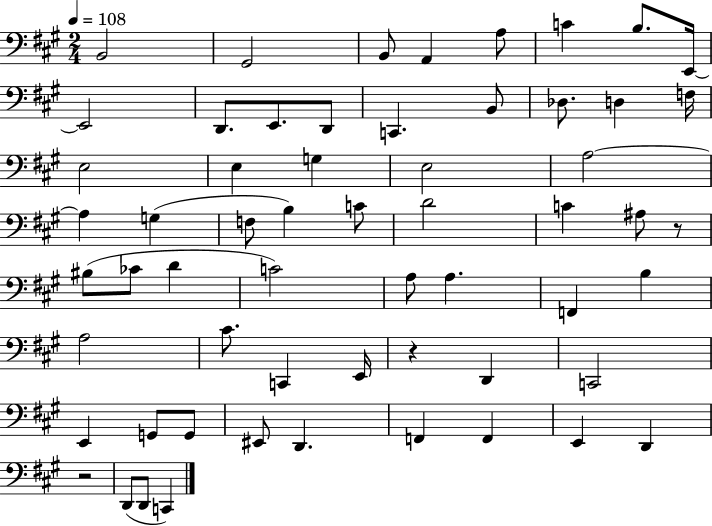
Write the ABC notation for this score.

X:1
T:
M:2/4
L:1/8
Q:1/4=108
K:A clef=bass
B,,4 | G,,4 | B,, A,,2 A, | =C2 B,3/2 E,,/2- |
E,,4 | D,,3/2 E,,3/2 D,, | =C,,3 B,, | _D,3/2 =D,2 =F,/2 |
E,4 | E,2 =G,2 | E,4 | A,4- |
A,2 (=G,2 | =F, B,2) =C | D4 | =C2 ^A, z |
(^B, _C D2 | =C4) | A, A,3 | =F,,2 B,2 |
A,4 | C3/2 =C,,2 E,,/2 | z2 D,,2 | =C,,4 |
E,,2 =G,, =G,, | ^E,, D,,3 | =F,,2 =F,,2 | E,,2 D,,2 |
z4 | (D,, D,, =C,,2) |]